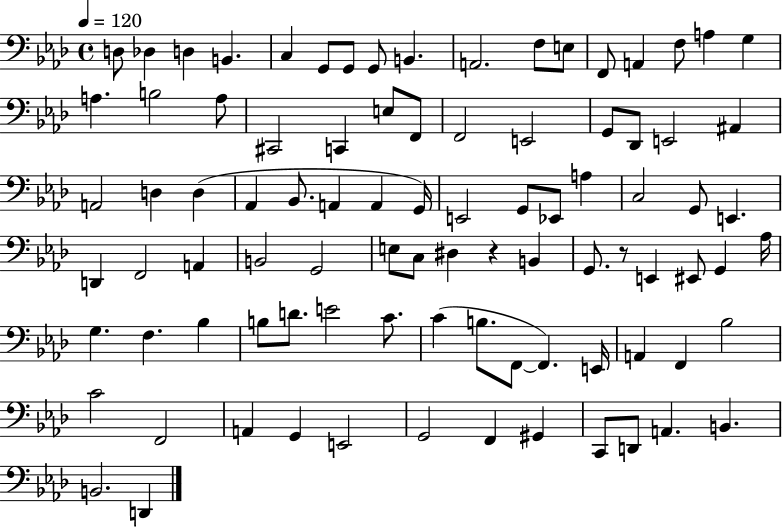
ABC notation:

X:1
T:
M:C
L:1/8
Q:1/4=120
K:Ab clef=bass
=D, _D,2 =D,2 =B,,3 | C,2 G,, G,, G,, =B,,3 | =A,,6 F, =E, | F,, =A,,2 F, =A,2 G,2 |
=A,3 =B,4 =A, | ^C,,4 =C,,2 =E, F,, | F,,4 =E,,4 | G,, D,, =E,,4 ^A,,2 |
=A,,4 =D,2 (=D,2 | A,,2 B,,3/2 =A,,2 =A,,2 G,,/2) | =E,,4 G,, _E,, =A,2 | C,4 G,, =E,,3 |
=D,,2 F,,4 =A,,2 | =B,,4 G,,4 | =E, C, ^D,2 z2 =B,,2 | G,,3/2 z =E,,2 ^E,, G,,2 A,/2 |
G,3 F,3 B,2 | =B, =D3/2 =E4 C3/2 | (C2 =B,3/2 F,,- F,,3) =E,,/2 | =A,,2 F,,2 B,4 |
C4 F,,4 | =A,,2 G,,2 =E,,4 | G,,4 F,,2 ^G,,2 | C,, =D,, =A,,3 =B,,3 |
=B,,6 =D,,2 |]